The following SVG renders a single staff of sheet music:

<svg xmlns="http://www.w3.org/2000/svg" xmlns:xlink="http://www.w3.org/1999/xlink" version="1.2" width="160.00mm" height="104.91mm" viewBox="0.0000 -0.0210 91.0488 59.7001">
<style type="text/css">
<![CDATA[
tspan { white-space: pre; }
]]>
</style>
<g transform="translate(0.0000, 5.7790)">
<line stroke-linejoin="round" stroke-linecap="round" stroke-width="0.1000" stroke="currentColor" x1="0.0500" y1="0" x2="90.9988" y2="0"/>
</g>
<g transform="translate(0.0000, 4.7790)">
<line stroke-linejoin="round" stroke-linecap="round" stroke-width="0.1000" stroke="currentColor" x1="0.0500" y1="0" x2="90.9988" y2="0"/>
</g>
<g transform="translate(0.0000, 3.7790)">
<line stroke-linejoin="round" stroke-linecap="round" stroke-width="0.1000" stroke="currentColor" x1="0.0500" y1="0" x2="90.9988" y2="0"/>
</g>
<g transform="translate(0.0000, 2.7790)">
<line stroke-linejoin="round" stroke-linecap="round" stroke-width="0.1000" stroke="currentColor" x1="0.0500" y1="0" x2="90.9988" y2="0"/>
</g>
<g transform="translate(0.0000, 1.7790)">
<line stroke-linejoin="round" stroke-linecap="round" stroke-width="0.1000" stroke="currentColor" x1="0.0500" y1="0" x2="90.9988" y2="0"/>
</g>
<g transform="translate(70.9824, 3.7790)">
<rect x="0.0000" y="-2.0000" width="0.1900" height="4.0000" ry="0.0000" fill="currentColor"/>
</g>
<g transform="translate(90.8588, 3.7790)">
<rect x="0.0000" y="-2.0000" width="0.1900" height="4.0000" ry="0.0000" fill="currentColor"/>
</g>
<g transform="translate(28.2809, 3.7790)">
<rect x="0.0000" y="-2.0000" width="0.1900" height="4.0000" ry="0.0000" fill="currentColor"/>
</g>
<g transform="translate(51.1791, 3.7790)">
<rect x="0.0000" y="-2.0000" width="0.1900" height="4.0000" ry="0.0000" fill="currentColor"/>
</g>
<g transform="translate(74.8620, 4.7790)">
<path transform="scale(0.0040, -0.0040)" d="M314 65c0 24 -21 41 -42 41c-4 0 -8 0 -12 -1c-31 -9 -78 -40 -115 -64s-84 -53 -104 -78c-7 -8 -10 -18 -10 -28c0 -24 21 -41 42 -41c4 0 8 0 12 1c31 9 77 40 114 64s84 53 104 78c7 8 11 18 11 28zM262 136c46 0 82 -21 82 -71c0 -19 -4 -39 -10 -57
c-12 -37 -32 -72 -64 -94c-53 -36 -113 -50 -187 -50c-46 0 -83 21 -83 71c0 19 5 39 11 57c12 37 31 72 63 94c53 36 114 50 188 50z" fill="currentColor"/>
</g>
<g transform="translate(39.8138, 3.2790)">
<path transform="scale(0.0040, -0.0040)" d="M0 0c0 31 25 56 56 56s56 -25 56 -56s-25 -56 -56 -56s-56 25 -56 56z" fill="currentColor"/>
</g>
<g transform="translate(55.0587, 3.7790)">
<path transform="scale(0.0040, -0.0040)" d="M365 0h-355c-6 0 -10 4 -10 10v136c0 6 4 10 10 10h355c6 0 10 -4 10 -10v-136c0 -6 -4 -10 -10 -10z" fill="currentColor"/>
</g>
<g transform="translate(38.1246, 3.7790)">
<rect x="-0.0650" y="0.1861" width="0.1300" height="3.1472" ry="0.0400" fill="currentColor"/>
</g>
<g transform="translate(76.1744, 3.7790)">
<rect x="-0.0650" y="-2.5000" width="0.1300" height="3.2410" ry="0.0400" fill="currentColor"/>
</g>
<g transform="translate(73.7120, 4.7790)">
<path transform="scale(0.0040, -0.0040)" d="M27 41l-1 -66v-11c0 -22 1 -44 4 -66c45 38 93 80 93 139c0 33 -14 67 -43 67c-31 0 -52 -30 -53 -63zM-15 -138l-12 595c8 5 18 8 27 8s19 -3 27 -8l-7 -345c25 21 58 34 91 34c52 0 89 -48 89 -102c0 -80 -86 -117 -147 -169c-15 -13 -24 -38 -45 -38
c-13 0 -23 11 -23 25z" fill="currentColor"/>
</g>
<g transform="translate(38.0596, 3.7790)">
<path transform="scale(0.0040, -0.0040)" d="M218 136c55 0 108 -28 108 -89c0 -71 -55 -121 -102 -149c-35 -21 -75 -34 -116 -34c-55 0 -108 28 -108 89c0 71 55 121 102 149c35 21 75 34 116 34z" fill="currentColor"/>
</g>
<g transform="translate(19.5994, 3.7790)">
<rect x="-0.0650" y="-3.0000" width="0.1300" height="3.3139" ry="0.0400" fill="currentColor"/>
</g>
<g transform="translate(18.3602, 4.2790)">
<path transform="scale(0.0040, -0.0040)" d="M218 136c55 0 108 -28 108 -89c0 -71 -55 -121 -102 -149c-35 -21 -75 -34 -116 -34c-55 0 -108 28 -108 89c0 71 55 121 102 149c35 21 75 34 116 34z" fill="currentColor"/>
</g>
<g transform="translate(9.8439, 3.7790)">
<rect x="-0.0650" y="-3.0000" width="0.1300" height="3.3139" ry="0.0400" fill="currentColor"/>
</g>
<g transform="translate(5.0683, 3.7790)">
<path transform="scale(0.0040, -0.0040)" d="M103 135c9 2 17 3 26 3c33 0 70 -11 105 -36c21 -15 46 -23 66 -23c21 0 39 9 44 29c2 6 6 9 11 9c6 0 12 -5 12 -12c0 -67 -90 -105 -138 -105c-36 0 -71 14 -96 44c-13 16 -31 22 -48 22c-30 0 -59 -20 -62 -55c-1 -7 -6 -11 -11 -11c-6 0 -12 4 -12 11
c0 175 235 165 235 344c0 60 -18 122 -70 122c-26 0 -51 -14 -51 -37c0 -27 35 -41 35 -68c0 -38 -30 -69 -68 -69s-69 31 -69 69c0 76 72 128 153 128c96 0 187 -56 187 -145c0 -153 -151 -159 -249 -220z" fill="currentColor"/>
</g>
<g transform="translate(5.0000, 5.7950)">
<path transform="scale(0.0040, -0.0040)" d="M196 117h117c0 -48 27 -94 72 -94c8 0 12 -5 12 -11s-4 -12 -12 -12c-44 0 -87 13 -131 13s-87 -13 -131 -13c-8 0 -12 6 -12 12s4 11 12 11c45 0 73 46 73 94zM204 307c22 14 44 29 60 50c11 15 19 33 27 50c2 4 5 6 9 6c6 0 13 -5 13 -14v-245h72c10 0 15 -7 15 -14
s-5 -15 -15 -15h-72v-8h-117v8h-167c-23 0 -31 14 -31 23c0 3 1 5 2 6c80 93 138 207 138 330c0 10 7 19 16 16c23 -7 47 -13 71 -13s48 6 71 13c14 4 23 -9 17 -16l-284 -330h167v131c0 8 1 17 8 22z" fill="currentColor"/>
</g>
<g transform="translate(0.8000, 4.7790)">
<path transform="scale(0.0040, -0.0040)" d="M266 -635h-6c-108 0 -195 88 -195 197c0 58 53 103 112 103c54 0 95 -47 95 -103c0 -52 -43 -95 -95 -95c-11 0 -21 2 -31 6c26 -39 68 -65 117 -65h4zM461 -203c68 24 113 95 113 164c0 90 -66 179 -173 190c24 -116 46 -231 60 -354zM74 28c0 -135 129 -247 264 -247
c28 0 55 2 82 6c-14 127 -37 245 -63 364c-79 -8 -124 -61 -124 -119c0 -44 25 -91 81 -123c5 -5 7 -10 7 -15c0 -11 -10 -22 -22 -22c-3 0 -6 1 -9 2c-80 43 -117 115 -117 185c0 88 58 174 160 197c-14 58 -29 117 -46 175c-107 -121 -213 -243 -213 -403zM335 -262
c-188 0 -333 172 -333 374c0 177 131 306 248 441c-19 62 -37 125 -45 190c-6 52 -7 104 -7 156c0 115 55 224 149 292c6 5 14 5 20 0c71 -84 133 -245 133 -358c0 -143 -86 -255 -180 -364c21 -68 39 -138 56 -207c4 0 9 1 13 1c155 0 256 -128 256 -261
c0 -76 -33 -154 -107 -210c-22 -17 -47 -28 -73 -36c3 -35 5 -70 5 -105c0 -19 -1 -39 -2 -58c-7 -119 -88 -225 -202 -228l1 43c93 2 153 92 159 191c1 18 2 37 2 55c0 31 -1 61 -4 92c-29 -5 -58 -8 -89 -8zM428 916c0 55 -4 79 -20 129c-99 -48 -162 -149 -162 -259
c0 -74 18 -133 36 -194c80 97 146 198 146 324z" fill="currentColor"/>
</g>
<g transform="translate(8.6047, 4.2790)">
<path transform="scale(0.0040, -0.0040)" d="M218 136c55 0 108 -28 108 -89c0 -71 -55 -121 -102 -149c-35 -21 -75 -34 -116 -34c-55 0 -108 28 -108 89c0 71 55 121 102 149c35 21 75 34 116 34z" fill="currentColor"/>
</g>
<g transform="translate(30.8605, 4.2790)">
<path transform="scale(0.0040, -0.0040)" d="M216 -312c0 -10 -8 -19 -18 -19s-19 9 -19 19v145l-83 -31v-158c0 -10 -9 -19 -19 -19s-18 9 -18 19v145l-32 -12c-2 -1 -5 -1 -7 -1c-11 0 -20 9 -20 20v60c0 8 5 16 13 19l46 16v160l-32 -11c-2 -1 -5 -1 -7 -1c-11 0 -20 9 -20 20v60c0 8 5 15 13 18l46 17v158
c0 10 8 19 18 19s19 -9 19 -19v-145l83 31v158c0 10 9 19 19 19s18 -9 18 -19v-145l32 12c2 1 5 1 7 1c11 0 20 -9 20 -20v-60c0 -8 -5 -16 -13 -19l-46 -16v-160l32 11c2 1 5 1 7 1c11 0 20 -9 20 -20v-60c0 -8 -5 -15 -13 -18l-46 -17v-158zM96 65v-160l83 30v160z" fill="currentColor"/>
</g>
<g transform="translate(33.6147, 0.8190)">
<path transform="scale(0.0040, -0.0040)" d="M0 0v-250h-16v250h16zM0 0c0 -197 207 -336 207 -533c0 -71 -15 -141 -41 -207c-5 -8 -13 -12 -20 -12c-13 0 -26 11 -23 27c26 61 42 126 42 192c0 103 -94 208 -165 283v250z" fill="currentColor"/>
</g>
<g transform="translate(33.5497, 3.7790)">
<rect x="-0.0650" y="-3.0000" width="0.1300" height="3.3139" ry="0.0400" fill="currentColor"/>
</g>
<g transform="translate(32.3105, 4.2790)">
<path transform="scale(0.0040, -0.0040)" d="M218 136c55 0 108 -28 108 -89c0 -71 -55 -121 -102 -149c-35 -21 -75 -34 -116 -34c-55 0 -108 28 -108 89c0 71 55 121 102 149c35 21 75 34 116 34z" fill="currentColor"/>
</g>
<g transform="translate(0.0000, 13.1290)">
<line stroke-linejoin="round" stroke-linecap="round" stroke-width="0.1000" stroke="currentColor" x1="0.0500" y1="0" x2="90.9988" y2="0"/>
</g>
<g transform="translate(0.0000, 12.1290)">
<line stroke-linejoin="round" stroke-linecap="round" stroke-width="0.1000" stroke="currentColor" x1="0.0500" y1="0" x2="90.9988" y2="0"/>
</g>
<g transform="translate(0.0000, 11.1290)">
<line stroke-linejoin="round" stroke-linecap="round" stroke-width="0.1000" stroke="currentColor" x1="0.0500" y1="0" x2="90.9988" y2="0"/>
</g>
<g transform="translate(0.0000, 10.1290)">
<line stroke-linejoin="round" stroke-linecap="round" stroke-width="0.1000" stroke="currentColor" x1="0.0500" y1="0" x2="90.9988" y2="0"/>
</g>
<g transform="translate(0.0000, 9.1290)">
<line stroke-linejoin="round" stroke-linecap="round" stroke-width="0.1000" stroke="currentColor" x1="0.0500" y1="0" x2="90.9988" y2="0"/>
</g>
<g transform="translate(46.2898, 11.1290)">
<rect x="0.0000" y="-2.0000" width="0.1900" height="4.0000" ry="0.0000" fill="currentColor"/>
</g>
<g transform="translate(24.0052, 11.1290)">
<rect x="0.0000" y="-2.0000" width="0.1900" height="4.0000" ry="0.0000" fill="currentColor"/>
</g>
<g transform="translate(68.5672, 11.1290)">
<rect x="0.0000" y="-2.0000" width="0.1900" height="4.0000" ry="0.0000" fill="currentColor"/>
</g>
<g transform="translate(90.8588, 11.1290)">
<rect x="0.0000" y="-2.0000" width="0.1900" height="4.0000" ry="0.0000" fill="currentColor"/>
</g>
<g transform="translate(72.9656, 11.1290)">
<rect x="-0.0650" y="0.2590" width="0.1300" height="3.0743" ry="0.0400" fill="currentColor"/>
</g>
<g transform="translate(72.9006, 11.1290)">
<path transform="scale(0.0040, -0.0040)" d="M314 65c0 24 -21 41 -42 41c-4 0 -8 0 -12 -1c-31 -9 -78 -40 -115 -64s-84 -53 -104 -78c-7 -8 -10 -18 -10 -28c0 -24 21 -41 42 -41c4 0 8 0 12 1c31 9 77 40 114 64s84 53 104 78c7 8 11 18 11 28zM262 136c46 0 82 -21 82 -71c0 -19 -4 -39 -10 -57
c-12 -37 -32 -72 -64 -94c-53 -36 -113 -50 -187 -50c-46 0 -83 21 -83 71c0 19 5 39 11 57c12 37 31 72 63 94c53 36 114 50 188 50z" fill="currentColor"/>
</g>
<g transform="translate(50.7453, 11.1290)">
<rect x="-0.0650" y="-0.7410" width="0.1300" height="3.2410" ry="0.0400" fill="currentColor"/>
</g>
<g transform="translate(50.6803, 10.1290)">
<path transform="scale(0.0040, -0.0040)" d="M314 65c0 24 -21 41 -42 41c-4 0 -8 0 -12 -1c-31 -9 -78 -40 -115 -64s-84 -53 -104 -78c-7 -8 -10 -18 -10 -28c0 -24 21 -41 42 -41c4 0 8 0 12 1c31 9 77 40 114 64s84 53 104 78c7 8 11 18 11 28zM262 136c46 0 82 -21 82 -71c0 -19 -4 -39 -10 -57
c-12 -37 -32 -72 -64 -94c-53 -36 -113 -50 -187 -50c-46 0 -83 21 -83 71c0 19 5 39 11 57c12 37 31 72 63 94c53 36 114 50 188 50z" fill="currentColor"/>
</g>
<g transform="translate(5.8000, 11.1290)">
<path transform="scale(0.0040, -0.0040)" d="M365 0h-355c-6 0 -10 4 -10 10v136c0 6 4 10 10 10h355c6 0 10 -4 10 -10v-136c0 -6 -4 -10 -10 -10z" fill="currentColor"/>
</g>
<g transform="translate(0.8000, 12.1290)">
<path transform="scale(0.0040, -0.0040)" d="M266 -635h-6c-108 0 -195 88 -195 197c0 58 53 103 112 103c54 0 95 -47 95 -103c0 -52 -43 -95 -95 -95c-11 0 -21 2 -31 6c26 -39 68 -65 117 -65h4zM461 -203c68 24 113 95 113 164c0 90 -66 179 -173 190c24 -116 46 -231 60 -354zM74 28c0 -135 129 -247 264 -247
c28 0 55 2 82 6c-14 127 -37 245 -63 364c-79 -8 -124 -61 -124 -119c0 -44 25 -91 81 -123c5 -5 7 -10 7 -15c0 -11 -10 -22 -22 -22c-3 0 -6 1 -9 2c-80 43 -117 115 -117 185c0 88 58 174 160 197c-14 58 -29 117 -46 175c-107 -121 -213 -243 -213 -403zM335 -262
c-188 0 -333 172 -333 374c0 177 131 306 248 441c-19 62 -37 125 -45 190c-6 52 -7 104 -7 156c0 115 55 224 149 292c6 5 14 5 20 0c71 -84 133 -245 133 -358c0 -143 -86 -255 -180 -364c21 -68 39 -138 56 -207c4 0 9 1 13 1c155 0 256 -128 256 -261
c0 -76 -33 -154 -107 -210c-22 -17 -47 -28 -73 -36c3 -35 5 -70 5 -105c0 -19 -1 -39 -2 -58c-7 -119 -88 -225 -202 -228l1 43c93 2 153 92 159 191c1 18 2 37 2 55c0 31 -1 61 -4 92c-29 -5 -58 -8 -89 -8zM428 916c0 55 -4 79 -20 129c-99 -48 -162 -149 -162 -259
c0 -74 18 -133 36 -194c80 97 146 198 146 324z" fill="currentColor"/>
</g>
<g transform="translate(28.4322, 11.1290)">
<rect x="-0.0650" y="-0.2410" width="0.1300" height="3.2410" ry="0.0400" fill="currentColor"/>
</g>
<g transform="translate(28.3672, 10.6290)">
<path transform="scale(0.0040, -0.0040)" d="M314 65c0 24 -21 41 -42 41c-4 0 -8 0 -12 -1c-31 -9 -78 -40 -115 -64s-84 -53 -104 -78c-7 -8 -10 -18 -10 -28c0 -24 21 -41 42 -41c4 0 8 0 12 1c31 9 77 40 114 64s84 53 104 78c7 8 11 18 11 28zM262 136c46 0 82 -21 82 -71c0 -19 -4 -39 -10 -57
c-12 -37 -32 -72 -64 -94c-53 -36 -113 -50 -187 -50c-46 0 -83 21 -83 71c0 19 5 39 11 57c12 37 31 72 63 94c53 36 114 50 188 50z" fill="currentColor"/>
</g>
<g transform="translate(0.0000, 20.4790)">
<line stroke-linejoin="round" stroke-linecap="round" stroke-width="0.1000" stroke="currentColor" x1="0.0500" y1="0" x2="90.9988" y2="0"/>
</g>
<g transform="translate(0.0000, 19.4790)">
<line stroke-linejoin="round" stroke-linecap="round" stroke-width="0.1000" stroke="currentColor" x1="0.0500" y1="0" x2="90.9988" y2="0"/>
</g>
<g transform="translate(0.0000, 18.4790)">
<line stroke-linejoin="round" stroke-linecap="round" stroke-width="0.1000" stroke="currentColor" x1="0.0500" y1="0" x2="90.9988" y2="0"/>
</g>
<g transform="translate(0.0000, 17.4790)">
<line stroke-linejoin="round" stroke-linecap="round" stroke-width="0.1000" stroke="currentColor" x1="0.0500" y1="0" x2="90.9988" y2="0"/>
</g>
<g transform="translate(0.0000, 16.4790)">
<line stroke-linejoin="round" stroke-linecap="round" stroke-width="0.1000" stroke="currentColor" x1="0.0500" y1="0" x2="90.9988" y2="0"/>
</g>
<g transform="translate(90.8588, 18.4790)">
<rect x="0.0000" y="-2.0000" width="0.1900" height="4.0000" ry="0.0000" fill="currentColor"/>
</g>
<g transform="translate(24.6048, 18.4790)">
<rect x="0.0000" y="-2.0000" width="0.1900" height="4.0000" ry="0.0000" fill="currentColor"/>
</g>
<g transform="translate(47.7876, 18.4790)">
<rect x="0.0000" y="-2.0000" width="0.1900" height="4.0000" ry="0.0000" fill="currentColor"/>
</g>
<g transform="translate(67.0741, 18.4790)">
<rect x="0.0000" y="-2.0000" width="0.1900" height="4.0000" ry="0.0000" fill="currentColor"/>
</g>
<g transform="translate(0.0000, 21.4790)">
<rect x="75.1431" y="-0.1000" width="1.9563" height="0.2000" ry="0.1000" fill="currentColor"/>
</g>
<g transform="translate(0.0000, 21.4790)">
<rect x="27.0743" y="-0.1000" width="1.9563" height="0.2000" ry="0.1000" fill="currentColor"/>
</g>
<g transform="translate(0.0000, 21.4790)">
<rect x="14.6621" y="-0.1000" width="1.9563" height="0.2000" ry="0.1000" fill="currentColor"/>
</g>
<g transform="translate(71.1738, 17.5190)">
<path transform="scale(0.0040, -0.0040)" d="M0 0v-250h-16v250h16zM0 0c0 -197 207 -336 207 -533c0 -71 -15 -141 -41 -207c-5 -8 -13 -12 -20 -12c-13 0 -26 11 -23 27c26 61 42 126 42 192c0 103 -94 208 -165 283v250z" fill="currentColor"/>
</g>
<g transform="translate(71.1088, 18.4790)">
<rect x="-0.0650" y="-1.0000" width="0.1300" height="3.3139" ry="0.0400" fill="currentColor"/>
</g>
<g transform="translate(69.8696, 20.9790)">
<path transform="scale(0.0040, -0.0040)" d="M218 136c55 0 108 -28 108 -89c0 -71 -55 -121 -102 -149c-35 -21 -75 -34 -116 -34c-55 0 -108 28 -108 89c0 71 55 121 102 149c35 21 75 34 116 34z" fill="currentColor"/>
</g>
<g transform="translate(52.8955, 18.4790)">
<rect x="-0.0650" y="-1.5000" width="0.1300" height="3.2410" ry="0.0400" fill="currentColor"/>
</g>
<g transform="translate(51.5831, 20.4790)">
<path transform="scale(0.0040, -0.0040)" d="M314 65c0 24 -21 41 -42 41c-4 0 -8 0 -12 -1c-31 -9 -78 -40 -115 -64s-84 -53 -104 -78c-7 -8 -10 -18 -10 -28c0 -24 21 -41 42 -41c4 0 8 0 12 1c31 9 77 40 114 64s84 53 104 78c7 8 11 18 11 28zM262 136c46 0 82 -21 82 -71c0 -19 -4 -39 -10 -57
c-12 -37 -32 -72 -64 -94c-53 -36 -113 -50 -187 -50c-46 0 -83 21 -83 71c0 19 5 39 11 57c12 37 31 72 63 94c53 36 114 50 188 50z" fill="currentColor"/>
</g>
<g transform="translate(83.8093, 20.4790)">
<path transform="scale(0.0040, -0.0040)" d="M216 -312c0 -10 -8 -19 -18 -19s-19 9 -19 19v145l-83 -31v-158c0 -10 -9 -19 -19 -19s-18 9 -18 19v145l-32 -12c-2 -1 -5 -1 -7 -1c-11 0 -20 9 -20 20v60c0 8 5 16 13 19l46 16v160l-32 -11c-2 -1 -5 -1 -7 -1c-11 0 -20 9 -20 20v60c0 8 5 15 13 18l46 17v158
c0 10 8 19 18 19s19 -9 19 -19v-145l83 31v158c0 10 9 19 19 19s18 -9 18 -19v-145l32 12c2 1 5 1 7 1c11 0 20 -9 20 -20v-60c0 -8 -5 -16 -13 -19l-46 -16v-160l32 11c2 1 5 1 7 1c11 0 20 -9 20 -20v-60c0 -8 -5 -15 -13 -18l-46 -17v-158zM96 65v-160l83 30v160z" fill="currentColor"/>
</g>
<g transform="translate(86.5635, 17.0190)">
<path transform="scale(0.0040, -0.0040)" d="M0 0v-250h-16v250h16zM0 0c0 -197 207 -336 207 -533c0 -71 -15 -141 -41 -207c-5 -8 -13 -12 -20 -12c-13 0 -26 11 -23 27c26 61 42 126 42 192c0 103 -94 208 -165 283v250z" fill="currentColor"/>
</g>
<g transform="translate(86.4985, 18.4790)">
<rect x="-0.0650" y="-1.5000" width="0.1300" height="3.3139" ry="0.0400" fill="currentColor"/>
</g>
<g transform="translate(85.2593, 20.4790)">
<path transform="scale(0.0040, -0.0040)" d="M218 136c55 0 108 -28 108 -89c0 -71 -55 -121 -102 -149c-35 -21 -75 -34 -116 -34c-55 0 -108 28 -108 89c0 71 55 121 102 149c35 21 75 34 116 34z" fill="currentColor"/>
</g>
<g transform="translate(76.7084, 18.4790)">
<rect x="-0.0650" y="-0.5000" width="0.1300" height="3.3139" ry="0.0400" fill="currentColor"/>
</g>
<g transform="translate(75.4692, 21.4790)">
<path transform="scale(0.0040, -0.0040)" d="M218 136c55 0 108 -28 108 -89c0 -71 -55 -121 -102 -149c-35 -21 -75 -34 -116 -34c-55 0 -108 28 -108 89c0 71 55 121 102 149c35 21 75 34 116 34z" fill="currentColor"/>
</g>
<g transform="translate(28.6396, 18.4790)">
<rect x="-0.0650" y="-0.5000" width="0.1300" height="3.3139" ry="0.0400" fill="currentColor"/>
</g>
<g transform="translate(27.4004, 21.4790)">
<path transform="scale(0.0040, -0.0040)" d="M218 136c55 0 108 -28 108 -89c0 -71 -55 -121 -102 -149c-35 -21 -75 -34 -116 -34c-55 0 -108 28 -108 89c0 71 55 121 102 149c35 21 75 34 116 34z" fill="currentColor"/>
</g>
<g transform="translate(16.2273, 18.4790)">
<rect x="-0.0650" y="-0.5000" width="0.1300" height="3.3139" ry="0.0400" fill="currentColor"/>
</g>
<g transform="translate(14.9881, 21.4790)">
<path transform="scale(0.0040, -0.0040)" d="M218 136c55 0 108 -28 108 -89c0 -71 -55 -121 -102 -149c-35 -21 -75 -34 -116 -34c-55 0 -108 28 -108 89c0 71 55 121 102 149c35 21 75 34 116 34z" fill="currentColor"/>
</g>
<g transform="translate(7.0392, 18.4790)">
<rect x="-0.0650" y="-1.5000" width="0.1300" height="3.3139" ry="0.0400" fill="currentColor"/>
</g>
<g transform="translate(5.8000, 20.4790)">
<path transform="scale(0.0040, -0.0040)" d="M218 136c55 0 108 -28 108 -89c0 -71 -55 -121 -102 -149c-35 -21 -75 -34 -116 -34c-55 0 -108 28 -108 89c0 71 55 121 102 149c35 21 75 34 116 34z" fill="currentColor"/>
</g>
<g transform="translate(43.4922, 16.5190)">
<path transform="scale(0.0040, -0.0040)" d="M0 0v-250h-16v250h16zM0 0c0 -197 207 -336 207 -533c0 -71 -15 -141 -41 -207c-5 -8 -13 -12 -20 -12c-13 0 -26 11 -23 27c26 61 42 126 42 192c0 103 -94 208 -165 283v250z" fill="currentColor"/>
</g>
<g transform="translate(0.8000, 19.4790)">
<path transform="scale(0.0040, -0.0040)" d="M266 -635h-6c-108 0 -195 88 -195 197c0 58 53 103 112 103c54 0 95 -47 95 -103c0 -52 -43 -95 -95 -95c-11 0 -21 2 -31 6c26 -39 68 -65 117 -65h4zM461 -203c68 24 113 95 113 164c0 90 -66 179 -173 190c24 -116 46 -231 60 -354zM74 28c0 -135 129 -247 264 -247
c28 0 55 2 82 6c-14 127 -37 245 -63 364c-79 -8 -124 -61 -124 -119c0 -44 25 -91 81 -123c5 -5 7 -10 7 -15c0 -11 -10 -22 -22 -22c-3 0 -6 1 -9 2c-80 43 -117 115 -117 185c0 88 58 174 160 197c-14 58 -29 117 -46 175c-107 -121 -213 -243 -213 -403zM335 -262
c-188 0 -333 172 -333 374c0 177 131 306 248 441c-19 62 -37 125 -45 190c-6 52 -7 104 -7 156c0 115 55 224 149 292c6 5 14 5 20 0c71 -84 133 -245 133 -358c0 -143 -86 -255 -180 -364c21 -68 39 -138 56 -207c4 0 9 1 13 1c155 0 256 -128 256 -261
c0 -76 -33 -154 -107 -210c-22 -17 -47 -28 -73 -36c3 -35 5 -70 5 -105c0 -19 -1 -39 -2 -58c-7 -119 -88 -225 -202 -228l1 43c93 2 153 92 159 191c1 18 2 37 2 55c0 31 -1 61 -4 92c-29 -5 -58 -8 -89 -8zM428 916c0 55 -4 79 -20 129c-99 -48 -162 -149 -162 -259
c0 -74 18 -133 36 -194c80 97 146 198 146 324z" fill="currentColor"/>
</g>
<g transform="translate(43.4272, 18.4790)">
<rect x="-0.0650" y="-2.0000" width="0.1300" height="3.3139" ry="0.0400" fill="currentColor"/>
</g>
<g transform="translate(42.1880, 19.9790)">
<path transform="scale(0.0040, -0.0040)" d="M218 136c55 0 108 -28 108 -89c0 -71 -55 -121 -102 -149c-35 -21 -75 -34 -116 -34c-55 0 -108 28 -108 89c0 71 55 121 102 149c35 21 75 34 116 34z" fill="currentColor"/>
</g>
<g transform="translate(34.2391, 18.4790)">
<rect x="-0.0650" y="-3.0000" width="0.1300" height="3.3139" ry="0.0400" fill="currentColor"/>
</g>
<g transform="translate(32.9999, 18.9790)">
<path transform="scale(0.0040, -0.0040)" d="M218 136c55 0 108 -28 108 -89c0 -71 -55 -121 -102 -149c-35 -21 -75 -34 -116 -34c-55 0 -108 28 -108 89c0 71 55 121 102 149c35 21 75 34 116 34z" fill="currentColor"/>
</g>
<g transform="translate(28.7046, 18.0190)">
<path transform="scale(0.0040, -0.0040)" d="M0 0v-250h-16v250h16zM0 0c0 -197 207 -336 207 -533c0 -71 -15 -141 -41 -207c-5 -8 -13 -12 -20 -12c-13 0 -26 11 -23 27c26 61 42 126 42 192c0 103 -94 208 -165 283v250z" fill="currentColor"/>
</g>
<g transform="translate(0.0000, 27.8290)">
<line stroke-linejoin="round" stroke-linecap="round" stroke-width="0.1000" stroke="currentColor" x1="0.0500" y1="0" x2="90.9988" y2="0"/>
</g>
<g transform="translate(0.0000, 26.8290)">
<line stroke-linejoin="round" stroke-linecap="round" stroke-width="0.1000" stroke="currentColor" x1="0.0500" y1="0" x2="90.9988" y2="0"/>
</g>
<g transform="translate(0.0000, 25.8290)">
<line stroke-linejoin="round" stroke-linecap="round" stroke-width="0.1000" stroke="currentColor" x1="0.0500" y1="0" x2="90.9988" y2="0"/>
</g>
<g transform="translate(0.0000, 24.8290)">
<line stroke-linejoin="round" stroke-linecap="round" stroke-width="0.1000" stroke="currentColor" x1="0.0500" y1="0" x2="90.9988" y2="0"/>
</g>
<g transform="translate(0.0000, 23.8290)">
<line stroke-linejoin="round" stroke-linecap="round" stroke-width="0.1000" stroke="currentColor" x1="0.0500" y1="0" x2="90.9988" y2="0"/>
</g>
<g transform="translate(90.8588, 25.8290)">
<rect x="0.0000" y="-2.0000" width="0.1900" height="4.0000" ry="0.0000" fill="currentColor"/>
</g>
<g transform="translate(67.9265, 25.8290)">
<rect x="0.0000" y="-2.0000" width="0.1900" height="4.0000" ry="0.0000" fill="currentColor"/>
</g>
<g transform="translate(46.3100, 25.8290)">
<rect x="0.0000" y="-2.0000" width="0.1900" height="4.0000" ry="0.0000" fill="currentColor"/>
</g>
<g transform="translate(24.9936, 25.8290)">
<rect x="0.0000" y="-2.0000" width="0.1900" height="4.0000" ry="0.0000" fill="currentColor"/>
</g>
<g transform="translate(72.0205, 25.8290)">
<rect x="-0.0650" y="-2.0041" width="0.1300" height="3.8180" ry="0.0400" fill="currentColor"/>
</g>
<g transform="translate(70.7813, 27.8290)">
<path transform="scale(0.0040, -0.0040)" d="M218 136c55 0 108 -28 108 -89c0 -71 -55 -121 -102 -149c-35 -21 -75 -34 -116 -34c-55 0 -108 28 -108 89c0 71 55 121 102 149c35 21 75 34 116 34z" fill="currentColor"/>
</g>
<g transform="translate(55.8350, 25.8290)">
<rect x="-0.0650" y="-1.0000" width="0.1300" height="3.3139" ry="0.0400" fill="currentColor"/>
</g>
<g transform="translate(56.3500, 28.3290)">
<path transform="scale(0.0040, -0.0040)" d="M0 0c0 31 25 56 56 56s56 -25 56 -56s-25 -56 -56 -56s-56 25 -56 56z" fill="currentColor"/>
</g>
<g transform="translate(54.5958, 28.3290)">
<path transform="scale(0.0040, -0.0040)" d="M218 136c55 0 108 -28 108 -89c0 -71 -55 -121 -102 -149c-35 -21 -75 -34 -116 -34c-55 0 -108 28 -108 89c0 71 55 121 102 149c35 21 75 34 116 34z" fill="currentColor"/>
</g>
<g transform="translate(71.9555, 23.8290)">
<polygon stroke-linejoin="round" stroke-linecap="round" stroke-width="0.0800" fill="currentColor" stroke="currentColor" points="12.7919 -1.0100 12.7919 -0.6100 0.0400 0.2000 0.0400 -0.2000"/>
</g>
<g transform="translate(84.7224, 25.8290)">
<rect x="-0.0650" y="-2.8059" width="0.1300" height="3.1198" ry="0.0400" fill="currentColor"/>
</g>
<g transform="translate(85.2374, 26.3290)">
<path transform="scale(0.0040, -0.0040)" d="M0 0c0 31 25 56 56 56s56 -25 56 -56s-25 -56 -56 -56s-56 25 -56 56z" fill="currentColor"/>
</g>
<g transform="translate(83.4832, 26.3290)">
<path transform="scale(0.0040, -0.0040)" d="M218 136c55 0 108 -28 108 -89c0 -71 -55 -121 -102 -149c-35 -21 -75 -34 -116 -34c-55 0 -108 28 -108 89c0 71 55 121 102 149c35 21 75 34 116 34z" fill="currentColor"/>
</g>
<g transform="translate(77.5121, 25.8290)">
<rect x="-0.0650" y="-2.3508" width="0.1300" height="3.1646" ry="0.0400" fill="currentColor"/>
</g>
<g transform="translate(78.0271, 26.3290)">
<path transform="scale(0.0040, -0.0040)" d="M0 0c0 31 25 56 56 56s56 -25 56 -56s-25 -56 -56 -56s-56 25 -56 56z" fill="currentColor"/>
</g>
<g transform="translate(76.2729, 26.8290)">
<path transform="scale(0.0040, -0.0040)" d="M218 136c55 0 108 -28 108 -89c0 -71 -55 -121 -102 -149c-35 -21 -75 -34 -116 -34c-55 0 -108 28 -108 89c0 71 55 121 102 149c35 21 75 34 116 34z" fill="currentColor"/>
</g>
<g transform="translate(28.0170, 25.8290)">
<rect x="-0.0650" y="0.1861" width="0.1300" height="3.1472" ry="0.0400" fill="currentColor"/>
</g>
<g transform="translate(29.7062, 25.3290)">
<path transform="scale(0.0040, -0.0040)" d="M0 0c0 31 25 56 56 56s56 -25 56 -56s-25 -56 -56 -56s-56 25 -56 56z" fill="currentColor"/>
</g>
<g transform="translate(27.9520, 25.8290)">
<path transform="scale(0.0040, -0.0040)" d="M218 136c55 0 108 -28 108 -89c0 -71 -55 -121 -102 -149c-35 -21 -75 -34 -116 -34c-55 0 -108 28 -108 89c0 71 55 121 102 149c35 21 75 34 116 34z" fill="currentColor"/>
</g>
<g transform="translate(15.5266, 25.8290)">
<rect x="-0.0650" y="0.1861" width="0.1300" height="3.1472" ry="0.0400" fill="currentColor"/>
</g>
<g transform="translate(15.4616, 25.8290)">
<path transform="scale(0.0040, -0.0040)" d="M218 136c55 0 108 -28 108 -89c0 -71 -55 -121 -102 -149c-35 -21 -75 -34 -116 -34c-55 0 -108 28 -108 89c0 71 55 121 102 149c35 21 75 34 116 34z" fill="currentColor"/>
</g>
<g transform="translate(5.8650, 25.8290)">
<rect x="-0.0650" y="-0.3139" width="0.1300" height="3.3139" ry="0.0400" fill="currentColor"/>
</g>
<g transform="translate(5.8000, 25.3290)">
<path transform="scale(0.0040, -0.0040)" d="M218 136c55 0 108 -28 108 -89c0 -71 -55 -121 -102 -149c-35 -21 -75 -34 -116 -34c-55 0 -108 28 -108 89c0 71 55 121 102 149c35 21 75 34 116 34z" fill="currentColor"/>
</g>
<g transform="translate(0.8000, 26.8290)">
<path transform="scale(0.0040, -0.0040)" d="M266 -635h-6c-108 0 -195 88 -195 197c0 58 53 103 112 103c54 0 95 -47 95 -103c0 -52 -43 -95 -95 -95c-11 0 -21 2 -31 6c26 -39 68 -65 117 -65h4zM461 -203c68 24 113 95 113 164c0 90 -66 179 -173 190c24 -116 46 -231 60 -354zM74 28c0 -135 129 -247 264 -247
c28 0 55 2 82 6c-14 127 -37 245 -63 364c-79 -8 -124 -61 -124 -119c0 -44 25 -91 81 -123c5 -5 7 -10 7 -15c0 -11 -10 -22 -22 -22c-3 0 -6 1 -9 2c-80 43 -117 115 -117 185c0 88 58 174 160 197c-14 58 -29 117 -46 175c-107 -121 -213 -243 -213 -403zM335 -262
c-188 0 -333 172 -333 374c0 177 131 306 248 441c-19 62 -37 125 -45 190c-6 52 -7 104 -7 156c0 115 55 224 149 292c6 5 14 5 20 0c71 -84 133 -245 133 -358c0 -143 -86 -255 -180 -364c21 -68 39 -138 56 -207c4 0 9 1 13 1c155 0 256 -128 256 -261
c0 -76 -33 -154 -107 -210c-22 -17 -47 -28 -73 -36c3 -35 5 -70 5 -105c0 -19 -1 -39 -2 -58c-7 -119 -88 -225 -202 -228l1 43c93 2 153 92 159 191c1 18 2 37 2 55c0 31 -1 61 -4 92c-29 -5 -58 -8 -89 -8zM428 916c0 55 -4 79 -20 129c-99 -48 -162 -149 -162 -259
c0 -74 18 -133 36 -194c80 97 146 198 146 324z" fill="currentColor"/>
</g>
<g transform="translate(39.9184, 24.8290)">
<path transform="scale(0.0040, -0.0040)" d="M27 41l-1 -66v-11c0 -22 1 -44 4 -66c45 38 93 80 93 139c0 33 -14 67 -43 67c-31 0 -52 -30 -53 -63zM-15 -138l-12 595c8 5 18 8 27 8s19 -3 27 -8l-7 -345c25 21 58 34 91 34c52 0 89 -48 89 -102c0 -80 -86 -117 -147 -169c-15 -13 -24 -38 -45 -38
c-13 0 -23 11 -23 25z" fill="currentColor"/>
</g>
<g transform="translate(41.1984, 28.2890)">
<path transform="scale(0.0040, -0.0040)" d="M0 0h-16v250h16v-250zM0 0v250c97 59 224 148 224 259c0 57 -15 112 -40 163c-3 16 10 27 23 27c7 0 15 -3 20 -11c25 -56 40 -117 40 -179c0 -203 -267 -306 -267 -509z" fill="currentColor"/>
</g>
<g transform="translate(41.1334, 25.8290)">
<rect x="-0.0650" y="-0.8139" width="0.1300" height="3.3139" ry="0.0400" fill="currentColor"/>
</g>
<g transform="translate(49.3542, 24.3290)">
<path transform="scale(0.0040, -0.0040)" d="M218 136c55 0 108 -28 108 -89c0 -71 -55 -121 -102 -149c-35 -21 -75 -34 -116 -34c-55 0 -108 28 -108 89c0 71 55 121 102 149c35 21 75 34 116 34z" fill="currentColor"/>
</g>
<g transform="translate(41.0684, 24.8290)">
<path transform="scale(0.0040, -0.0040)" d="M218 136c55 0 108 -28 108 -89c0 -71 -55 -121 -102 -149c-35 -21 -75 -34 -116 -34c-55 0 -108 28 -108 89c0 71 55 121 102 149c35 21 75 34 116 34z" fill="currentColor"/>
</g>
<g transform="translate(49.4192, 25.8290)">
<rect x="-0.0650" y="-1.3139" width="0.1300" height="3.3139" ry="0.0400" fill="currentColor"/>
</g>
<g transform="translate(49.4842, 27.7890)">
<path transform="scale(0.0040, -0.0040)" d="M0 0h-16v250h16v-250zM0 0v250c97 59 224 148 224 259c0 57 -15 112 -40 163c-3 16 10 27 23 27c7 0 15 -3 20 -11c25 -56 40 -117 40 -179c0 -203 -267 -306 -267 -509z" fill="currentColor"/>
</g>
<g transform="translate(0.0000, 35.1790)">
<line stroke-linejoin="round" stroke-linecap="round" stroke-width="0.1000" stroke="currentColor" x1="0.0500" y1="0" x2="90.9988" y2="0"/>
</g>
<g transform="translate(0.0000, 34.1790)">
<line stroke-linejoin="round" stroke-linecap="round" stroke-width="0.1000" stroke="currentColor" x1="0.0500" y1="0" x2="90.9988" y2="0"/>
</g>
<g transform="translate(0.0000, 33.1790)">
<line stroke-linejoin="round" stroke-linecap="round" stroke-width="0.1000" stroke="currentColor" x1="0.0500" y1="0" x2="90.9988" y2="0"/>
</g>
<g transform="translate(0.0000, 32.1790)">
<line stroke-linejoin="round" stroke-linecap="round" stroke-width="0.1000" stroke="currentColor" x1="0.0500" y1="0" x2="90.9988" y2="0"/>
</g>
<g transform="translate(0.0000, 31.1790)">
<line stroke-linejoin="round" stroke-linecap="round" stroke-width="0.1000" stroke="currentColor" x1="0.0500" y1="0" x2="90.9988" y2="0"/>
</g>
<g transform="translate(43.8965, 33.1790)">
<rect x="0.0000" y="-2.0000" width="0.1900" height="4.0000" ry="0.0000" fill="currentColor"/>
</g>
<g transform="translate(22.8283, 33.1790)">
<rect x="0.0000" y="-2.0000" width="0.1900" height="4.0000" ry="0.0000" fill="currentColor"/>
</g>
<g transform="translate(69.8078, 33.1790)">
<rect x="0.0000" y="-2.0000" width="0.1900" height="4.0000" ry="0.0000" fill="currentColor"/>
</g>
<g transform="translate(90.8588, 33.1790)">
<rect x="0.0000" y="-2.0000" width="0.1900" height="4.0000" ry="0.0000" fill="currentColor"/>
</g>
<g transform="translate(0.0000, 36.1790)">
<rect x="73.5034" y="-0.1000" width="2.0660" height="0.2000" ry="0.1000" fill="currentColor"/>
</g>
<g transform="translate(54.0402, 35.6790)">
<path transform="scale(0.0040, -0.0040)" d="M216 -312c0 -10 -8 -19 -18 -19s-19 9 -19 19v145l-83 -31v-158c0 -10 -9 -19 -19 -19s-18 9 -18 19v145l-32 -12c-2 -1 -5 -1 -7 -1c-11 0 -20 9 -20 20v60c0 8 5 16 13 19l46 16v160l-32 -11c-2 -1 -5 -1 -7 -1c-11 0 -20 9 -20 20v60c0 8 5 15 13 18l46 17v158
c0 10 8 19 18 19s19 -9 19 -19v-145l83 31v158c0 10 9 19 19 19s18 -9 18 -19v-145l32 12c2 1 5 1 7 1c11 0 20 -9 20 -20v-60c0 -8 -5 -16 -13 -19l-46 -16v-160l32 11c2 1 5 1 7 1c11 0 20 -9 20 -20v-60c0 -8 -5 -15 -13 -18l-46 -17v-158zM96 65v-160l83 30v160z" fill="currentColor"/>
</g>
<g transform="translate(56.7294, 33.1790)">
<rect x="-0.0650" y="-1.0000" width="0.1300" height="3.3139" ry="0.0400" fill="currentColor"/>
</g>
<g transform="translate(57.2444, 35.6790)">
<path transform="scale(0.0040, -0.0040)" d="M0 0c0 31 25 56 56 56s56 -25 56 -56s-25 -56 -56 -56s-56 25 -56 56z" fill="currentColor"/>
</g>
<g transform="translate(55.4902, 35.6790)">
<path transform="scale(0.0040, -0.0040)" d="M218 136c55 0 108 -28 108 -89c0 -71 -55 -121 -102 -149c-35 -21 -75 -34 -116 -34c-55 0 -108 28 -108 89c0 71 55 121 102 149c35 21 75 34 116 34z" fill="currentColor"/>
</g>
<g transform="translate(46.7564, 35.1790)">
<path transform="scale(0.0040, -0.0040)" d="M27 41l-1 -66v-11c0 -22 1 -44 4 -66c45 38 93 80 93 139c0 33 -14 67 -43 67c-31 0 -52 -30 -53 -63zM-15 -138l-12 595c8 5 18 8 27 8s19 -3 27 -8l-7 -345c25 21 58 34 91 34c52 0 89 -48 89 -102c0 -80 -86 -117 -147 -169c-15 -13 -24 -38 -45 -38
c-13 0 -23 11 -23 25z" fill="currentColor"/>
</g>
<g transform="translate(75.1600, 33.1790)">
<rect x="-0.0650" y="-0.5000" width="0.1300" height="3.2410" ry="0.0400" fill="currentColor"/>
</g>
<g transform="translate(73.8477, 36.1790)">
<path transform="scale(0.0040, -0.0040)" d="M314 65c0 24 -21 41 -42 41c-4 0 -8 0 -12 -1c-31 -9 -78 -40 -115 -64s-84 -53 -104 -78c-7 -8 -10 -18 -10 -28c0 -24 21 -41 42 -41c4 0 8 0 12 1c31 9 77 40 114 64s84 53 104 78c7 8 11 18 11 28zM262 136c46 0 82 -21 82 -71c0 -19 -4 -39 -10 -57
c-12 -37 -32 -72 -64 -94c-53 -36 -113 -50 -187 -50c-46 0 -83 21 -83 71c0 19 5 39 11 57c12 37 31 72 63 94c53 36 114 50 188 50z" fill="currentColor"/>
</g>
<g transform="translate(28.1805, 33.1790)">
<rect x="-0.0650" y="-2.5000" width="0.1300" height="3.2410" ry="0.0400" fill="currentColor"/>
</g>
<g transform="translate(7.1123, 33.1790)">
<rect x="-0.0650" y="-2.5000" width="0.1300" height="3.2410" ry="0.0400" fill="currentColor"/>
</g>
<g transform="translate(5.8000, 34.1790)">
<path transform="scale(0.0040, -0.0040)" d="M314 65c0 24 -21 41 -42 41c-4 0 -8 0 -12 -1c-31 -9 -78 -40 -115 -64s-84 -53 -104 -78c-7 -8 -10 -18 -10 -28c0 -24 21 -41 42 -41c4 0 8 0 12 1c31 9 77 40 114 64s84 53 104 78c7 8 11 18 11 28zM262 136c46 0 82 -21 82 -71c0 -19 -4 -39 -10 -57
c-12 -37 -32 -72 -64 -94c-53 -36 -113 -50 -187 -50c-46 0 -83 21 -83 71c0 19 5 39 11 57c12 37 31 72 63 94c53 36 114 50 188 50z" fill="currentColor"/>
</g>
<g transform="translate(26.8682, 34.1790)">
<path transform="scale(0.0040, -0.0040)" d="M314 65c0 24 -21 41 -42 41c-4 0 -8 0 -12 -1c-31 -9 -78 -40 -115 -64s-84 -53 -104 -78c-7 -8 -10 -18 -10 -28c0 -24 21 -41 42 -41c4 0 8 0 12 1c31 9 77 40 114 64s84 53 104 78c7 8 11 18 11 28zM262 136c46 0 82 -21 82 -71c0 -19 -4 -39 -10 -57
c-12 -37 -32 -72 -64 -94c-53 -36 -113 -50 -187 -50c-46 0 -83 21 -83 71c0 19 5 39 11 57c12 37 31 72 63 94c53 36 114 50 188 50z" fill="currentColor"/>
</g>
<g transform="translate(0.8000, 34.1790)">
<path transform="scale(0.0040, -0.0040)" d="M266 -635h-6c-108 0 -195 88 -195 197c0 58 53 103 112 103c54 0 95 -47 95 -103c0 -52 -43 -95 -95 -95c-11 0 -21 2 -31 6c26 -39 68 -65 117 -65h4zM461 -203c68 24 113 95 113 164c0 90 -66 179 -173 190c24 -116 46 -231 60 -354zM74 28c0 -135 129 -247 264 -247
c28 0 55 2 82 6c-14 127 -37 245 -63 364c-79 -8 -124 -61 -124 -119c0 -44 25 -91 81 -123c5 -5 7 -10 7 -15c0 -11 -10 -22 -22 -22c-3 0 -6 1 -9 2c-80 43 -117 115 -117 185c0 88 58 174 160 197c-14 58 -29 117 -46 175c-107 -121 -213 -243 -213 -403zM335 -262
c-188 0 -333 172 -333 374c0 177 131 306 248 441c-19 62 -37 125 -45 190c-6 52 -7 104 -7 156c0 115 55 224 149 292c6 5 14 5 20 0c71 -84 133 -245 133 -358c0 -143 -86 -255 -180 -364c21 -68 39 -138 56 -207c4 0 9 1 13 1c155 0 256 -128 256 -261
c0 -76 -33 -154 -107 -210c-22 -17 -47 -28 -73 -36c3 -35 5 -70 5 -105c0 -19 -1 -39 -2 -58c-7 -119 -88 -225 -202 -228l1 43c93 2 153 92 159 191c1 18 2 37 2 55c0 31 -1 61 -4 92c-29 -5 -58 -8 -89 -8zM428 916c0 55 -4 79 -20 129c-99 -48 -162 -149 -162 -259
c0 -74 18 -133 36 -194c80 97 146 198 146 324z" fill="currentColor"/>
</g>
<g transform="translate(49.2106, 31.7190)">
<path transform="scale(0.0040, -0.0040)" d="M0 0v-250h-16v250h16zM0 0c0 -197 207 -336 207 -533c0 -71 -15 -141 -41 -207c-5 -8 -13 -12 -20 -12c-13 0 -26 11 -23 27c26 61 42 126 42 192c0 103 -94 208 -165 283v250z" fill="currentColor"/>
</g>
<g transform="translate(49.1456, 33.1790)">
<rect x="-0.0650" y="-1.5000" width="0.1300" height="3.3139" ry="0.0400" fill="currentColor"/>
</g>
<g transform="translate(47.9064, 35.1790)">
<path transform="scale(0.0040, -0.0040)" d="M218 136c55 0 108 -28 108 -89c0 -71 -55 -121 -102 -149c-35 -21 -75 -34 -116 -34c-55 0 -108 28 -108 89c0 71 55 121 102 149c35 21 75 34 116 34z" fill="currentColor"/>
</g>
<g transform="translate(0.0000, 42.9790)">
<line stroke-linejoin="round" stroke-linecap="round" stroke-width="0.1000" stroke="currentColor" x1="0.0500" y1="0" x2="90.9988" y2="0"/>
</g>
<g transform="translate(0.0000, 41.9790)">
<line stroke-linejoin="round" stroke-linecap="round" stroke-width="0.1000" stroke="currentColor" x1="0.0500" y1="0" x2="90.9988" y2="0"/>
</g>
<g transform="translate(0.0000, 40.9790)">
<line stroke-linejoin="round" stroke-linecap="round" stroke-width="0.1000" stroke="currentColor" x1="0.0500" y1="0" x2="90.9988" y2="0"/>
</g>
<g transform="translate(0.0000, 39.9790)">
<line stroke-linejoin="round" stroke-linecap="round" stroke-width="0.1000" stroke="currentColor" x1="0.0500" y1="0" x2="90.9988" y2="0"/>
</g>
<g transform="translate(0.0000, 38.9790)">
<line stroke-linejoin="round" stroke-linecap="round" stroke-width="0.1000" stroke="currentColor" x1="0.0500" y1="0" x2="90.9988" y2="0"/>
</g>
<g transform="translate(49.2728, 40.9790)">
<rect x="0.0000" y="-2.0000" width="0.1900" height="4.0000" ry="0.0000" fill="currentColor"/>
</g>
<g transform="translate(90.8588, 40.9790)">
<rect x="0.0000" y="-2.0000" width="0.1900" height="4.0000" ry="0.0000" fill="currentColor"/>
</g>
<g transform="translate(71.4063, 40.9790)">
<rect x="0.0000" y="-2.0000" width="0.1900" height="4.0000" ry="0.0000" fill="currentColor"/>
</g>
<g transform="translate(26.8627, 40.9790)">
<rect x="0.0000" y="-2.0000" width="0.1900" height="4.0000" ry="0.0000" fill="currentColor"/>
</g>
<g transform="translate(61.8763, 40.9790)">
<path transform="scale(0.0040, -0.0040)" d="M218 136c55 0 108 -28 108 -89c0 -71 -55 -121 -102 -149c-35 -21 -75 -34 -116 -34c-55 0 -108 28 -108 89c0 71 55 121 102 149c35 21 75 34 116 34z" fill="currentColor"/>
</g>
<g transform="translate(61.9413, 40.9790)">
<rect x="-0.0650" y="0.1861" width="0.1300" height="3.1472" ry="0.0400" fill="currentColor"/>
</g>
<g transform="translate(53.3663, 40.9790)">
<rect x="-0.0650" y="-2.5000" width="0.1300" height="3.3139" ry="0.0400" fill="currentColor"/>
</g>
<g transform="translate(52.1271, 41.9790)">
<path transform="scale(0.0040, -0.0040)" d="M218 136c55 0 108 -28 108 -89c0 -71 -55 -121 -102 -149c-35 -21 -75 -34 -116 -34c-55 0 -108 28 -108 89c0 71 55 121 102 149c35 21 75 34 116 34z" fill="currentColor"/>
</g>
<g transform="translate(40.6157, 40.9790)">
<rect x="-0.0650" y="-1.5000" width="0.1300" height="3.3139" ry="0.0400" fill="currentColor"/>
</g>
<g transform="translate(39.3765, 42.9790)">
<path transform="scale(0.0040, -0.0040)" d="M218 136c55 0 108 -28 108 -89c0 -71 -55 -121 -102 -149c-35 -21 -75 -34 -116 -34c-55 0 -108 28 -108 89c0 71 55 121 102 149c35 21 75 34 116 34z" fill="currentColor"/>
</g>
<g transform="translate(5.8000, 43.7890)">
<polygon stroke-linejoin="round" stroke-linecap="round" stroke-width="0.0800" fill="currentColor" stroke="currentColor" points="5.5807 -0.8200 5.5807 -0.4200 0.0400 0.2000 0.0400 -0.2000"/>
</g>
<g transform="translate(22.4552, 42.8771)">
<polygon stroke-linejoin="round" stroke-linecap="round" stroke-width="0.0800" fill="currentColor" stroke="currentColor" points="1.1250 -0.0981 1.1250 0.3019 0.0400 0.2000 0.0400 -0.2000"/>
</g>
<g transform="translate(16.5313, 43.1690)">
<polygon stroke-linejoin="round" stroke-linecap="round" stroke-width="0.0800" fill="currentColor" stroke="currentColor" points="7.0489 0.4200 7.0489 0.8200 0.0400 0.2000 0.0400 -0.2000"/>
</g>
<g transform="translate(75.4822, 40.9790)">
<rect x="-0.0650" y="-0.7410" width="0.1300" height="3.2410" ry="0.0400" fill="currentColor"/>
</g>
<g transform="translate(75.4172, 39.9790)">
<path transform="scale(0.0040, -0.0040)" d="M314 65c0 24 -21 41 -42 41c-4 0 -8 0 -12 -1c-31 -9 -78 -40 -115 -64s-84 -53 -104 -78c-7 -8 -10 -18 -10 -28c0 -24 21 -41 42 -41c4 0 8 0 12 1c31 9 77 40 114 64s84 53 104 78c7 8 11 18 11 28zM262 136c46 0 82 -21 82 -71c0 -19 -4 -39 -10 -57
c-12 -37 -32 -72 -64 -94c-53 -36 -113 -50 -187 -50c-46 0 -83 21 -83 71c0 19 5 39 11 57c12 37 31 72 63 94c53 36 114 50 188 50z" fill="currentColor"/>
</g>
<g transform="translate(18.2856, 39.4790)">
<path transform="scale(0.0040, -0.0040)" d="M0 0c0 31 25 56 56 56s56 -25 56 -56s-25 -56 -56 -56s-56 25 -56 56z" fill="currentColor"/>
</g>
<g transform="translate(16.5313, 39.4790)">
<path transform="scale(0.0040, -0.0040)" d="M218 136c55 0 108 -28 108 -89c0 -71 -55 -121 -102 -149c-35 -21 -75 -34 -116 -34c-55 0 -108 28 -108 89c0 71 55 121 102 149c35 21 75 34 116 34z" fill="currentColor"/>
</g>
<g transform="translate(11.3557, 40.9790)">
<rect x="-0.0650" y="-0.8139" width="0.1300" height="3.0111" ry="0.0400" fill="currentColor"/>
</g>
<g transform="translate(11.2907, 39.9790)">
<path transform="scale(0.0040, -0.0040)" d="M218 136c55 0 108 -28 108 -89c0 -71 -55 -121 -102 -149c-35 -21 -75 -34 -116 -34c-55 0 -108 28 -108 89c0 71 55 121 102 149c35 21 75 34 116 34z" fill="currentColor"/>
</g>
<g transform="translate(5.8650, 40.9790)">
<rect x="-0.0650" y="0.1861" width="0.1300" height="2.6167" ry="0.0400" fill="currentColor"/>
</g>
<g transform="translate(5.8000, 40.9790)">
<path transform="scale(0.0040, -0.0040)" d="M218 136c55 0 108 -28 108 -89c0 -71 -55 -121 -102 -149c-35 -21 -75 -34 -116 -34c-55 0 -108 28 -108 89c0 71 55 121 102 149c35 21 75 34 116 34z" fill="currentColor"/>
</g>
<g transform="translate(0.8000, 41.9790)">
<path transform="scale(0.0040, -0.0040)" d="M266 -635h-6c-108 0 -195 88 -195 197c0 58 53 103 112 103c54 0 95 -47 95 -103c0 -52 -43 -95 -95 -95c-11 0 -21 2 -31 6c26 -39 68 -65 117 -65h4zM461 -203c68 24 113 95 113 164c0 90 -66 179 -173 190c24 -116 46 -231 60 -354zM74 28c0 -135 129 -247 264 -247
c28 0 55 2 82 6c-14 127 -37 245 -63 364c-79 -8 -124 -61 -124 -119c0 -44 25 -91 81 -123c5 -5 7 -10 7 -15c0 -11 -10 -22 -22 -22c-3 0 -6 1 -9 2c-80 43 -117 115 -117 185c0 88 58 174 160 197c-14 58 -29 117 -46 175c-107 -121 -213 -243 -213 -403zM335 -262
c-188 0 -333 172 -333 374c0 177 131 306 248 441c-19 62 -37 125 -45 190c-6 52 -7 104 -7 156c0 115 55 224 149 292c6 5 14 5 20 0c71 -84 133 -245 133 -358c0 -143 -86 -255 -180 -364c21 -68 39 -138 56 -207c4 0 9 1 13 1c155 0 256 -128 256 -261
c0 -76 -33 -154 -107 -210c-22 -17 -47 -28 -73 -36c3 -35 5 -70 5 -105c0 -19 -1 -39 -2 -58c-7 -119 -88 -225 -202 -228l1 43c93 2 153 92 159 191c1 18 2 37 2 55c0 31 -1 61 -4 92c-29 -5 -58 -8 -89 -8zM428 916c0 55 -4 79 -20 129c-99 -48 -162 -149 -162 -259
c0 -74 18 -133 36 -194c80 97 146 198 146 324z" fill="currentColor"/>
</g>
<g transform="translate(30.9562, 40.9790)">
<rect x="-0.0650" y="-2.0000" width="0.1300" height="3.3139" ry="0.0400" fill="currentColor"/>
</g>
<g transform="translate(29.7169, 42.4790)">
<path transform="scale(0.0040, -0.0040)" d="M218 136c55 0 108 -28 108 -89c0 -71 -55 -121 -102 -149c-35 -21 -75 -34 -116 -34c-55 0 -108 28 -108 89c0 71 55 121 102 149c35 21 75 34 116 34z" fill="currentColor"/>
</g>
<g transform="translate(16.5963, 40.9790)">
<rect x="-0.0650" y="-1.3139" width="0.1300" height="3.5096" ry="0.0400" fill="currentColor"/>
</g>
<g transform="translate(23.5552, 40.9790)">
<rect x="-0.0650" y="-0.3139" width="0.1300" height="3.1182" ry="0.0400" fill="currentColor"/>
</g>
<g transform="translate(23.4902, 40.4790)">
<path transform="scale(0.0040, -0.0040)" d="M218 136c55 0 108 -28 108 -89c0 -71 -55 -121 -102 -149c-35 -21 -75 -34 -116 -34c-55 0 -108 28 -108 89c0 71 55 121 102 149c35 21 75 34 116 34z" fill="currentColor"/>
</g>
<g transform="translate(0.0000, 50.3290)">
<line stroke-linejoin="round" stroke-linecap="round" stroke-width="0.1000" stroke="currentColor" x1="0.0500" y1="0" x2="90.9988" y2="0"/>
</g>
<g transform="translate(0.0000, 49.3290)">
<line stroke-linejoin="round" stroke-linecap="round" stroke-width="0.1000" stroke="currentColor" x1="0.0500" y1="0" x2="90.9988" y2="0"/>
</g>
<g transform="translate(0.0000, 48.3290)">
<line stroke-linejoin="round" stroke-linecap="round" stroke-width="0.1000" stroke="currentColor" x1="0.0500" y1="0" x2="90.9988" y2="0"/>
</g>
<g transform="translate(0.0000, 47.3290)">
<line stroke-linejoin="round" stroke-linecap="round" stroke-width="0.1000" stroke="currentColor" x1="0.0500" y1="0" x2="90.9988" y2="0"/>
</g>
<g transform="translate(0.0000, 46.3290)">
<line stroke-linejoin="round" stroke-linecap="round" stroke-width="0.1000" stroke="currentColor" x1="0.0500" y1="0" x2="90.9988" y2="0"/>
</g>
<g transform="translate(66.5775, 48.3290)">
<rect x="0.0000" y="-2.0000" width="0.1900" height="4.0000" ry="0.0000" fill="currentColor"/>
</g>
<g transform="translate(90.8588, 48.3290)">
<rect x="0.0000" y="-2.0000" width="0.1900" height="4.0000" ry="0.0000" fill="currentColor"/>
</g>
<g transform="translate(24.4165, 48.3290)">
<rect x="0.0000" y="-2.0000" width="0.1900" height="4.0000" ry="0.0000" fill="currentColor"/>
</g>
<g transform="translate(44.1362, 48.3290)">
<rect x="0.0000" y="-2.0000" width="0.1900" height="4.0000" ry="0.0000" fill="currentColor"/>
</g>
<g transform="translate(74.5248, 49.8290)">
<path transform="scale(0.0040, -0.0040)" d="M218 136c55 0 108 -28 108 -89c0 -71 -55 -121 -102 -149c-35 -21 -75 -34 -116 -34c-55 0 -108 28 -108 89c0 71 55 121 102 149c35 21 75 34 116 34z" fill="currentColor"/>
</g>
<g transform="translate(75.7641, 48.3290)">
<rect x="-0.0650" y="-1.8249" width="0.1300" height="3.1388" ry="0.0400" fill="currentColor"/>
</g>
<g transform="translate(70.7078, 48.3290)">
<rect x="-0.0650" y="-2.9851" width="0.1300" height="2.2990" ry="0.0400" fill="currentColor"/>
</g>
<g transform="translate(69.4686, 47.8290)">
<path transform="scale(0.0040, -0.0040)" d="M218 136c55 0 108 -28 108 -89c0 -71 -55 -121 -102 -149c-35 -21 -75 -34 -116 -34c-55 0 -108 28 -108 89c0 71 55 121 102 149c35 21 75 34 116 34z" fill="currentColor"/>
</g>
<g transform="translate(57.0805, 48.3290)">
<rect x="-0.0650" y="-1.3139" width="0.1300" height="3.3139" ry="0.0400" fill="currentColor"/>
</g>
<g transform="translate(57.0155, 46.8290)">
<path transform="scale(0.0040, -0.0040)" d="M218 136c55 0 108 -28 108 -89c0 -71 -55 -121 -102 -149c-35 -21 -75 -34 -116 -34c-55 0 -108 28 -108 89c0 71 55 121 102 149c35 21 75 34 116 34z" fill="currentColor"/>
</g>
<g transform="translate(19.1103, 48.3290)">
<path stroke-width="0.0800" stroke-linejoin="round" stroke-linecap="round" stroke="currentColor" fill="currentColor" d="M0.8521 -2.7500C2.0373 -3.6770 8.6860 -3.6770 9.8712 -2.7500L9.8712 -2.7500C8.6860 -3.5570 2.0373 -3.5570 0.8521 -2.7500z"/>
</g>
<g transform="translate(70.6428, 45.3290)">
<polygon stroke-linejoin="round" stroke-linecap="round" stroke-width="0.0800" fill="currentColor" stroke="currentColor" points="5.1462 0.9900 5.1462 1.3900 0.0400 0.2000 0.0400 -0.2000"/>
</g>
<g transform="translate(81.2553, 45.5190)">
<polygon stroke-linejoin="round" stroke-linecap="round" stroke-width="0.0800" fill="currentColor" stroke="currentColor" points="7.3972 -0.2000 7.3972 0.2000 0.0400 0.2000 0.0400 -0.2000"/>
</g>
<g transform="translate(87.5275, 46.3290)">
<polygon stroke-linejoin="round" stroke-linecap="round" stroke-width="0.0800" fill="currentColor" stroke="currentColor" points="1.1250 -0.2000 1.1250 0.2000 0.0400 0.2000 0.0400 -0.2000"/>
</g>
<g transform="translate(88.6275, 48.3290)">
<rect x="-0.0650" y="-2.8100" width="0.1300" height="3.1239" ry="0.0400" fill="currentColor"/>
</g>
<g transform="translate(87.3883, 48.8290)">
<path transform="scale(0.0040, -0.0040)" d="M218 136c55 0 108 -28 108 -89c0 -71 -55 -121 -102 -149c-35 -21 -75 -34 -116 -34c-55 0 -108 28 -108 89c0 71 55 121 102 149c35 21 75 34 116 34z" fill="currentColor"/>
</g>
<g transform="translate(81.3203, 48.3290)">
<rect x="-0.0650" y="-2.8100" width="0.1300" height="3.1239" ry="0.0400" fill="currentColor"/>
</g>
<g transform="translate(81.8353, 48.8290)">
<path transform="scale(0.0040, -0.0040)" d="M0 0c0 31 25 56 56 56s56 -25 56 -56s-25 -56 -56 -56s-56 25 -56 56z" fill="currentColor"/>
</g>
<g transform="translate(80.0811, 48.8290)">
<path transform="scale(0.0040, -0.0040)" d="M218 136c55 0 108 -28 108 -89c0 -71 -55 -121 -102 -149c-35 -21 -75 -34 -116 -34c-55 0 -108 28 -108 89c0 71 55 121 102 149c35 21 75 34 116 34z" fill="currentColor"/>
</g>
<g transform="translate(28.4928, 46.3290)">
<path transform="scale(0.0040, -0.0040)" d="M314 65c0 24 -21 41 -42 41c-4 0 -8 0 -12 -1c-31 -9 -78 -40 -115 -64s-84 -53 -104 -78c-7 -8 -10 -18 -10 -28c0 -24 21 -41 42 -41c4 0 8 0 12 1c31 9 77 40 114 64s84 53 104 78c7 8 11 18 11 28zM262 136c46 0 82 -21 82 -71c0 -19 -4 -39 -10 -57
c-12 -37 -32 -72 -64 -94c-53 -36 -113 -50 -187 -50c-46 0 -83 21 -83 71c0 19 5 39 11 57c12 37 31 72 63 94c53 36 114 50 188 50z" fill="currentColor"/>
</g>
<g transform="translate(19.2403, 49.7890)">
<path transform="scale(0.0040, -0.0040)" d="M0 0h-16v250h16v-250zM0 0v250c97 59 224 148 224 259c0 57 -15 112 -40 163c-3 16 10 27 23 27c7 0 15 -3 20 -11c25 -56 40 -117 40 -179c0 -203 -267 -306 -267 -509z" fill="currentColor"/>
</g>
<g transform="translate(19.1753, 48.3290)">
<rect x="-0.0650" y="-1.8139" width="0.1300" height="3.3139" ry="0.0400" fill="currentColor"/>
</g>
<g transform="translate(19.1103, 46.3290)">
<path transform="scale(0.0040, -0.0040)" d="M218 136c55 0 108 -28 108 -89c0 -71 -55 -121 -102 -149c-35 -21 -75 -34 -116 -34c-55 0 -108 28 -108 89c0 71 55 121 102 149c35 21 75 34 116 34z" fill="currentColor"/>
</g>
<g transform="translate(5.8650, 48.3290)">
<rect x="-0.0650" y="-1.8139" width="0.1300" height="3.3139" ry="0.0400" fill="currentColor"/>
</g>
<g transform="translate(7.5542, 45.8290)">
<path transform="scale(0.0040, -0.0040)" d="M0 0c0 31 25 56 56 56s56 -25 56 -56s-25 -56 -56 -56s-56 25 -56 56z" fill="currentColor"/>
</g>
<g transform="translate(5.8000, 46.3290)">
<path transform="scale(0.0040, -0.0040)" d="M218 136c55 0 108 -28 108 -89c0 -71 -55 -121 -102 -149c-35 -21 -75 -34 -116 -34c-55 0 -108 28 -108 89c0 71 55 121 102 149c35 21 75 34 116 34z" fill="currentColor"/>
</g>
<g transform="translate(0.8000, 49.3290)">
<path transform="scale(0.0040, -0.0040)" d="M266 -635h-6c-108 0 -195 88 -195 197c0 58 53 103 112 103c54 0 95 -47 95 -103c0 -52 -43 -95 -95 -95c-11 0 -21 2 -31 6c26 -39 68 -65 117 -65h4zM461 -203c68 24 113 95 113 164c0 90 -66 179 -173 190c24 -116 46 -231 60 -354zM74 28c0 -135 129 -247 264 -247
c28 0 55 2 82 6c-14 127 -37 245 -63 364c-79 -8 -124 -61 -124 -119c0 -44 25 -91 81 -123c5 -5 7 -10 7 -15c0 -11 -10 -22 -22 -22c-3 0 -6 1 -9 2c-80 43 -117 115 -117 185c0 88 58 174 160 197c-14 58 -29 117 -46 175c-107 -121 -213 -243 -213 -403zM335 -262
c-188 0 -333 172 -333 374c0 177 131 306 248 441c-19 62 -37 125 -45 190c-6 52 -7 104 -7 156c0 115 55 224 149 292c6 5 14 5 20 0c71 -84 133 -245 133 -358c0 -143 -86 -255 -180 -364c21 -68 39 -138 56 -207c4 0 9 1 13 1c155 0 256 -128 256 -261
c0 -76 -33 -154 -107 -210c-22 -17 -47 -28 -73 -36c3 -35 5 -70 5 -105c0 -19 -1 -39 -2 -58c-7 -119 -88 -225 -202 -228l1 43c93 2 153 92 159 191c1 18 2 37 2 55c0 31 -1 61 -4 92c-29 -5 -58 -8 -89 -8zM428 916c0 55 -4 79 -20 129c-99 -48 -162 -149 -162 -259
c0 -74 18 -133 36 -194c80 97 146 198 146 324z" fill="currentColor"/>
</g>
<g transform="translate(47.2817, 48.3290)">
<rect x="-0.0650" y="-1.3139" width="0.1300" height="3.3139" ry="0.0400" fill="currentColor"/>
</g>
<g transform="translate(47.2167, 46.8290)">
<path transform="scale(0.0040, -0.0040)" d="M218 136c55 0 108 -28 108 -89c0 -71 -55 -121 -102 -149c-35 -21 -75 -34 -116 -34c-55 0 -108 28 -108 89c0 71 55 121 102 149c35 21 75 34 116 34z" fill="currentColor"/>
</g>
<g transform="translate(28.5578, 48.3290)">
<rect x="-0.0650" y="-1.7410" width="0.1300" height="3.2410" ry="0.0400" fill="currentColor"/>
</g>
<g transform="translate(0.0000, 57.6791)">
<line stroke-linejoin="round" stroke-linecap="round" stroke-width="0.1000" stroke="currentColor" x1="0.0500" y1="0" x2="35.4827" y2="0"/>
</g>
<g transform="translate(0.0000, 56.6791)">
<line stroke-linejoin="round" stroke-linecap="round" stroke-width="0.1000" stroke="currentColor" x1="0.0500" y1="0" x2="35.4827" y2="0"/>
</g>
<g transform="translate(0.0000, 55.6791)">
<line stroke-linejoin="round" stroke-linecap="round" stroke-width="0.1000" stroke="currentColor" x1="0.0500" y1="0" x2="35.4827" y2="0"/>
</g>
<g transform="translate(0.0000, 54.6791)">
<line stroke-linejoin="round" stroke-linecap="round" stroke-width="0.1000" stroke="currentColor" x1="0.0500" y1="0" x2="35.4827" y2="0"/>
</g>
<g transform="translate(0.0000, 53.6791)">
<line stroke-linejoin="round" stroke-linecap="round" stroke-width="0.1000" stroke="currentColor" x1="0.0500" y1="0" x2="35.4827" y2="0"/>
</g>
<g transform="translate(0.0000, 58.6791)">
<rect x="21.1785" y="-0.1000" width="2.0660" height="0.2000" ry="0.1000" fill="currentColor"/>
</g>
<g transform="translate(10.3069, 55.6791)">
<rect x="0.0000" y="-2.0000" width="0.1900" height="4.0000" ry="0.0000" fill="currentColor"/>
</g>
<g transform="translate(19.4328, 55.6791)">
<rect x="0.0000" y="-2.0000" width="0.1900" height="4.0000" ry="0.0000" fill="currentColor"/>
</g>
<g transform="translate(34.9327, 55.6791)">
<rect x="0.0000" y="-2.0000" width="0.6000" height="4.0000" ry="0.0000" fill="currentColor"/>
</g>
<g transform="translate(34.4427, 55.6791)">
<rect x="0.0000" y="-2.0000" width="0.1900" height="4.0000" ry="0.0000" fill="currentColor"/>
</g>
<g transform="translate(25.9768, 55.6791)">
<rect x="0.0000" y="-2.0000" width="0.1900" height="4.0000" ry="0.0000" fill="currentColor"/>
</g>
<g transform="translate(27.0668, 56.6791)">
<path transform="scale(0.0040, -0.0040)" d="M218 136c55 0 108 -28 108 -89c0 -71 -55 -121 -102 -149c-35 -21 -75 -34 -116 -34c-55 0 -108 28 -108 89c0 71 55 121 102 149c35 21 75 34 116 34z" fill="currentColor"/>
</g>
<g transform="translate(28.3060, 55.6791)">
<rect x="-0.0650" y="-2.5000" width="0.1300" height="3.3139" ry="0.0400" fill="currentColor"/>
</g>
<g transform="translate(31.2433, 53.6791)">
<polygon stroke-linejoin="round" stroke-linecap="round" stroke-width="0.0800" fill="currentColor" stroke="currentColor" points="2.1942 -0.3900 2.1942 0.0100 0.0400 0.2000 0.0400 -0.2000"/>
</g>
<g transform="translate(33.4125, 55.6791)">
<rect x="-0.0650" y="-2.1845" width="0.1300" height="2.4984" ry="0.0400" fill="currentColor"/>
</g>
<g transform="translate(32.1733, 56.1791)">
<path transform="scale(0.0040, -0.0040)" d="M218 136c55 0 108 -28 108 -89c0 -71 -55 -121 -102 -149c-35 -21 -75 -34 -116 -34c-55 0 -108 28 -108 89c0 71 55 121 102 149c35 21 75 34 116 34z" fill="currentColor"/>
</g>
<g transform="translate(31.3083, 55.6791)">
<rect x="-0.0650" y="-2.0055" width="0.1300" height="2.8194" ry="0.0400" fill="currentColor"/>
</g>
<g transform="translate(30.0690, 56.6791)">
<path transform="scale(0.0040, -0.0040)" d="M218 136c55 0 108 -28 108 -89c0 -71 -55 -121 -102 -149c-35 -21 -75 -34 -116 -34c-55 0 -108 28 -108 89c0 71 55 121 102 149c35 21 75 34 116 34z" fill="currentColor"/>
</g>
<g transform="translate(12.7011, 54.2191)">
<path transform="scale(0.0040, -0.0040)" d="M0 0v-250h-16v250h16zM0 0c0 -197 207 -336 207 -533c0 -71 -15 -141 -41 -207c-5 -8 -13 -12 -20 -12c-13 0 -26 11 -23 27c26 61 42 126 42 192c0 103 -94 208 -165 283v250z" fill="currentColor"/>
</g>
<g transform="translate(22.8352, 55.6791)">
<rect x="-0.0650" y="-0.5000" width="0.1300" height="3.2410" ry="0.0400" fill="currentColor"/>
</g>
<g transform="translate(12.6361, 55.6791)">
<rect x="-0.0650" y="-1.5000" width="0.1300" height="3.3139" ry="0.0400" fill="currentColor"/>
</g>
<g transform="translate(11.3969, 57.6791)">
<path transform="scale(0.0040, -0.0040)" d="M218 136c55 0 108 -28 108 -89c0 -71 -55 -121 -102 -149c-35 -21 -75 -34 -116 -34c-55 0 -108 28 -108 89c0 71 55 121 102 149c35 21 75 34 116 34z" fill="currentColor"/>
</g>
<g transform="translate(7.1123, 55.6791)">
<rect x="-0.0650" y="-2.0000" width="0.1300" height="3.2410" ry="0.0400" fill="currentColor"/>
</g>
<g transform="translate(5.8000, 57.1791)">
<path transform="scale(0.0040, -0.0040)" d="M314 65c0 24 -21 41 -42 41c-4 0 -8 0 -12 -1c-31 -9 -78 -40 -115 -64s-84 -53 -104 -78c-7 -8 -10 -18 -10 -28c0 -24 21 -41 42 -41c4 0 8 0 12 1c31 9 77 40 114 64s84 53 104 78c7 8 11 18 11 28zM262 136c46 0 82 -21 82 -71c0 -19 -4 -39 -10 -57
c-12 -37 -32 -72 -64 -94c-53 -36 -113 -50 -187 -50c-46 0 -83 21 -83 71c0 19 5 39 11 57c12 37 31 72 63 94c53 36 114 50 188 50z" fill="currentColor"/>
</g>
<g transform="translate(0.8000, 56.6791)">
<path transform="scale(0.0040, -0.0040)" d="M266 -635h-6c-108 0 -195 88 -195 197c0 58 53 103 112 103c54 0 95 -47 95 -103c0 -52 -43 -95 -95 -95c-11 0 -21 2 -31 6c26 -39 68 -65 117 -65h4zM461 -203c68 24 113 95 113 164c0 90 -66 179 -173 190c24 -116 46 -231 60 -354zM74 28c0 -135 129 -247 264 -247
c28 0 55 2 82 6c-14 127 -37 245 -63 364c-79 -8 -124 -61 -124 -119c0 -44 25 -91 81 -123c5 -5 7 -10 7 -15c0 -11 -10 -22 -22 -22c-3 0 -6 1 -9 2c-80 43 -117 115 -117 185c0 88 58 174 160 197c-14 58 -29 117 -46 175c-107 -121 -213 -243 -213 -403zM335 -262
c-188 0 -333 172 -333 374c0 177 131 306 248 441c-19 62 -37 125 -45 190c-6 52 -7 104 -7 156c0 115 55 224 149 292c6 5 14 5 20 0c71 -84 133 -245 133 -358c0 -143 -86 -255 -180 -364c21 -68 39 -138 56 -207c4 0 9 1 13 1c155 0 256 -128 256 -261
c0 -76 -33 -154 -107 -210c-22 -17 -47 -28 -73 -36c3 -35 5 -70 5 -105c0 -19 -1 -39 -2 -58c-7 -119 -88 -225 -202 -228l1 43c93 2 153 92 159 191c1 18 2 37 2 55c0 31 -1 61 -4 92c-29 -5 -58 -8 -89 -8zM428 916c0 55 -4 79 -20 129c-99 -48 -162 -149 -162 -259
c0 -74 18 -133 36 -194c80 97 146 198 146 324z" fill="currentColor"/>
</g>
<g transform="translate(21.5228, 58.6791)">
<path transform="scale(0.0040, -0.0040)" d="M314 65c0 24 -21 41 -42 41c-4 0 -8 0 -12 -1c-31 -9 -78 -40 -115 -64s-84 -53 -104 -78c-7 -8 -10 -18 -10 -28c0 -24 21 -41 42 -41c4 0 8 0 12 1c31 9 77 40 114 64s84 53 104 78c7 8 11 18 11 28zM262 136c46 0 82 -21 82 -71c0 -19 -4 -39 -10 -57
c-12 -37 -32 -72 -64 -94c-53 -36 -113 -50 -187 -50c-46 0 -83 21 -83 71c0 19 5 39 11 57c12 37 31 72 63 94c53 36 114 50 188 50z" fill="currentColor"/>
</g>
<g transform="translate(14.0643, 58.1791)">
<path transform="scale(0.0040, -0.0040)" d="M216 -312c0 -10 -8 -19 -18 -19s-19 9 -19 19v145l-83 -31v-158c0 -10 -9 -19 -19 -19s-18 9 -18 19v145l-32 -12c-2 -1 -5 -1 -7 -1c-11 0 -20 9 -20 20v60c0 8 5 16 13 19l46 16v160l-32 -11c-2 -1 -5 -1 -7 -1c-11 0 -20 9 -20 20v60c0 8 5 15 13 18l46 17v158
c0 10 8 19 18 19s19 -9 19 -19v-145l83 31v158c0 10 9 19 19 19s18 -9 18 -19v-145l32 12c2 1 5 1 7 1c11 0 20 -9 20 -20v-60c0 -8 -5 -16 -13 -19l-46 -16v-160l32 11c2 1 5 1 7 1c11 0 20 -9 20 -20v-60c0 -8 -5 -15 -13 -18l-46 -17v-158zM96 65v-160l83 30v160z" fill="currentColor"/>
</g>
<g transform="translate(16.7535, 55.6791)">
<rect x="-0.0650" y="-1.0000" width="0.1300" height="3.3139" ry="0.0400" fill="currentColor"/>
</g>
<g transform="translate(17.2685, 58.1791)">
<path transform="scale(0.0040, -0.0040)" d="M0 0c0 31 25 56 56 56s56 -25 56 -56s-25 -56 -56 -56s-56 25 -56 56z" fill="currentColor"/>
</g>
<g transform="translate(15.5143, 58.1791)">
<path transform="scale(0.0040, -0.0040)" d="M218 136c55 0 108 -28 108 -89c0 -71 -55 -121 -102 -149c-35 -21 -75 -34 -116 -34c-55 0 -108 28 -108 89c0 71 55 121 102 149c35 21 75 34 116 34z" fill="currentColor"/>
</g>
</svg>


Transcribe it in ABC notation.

X:1
T:
M:2/4
L:1/8
K:C
A2 A2 | ^A B3 | z4 | _G4 |
z4 | c4 | d4 | B4 |
E2 C2 | C A2 F | E4 | D C2 ^E |
c2 B2 | B3 _d | e D3 | E G3/2 A3/2 |
G4 | G4 | _E ^D3 | C4 |
B d e3/2 c/2 | F2 E2 | G2 B2 | d4 |
f3 f- | f4 | e2 e2 | c F A3/2 A/2 |
F4 | E ^D3 | C4 | G2 G A |]